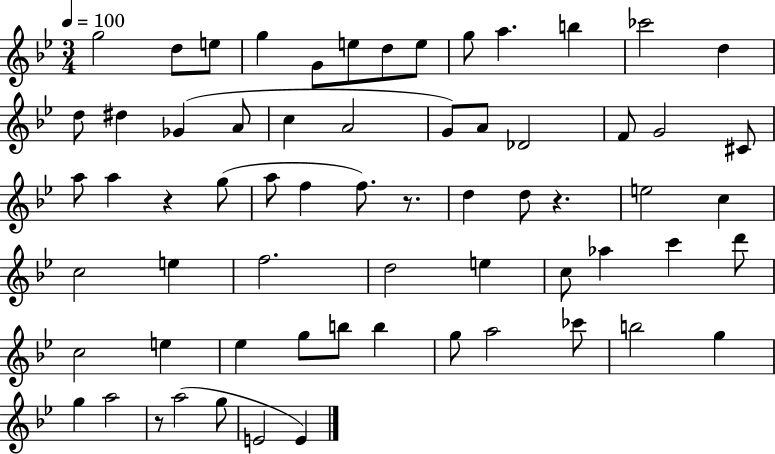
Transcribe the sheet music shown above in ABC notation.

X:1
T:
M:3/4
L:1/8
Q:1/4=100
K:Bb
g4 d =e | g2 G =e d =e | g a3 =b2 | _c'4 d2 |
d ^d2 (_G2 A | c2 A4 | G) A _D4 | F G4 ^C |
a a2 z2 (g | a f2 f3/2) z3/2 | d2 d z3 | =e4 c2 |
c4 =e2 | f6 | d4 =e2 | c _a2 c'2 d' |
c4 =e2 | e2 g =b =b2 | g a4 _c' | =b4 g2 |
g2 a4 | z (a4 g | =E4 =E2) |]